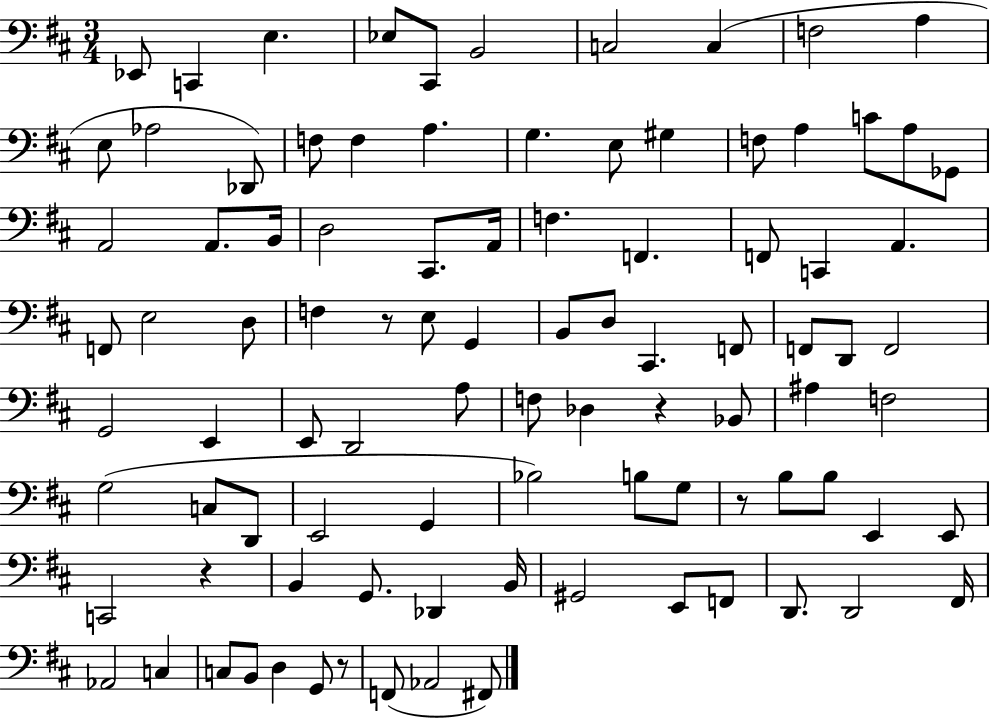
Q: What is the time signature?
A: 3/4